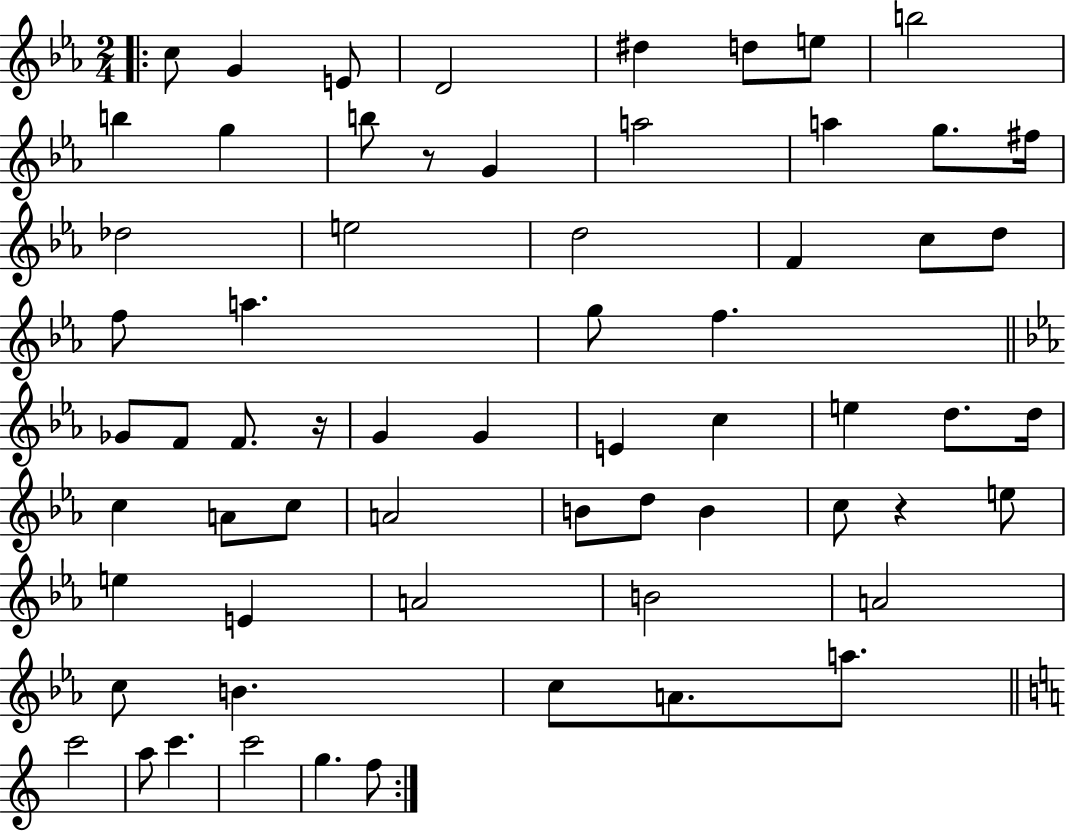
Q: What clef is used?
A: treble